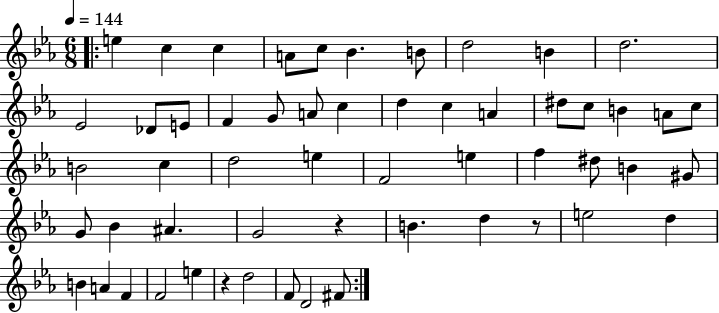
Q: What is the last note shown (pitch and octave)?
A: F#4